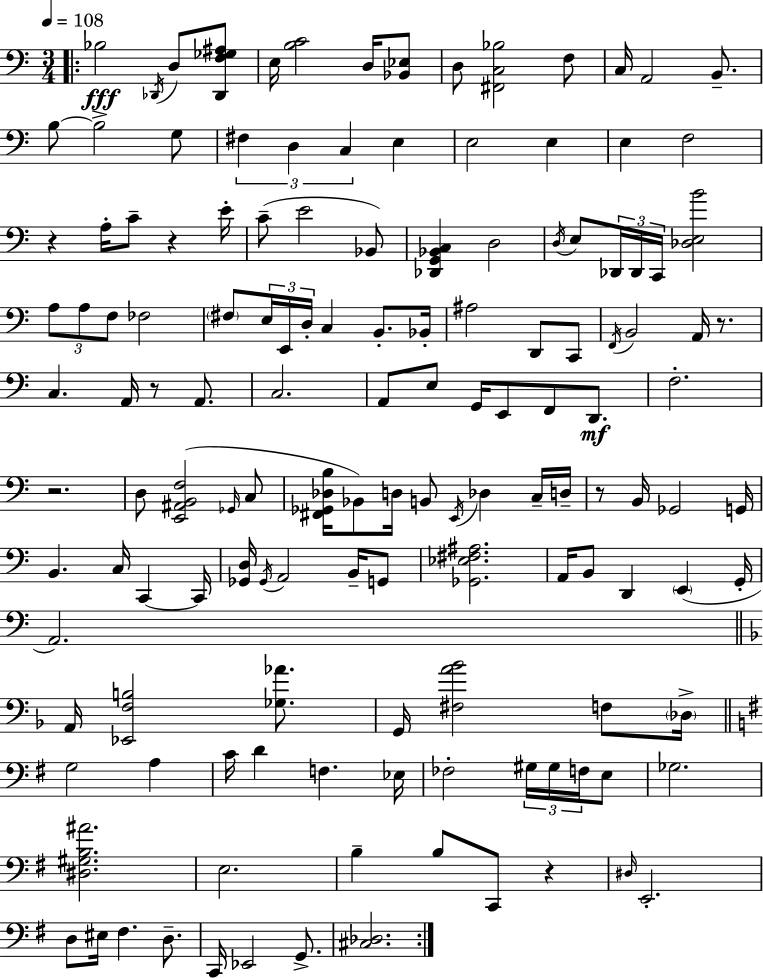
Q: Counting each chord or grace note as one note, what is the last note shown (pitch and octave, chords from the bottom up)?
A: [C#3,Db3]